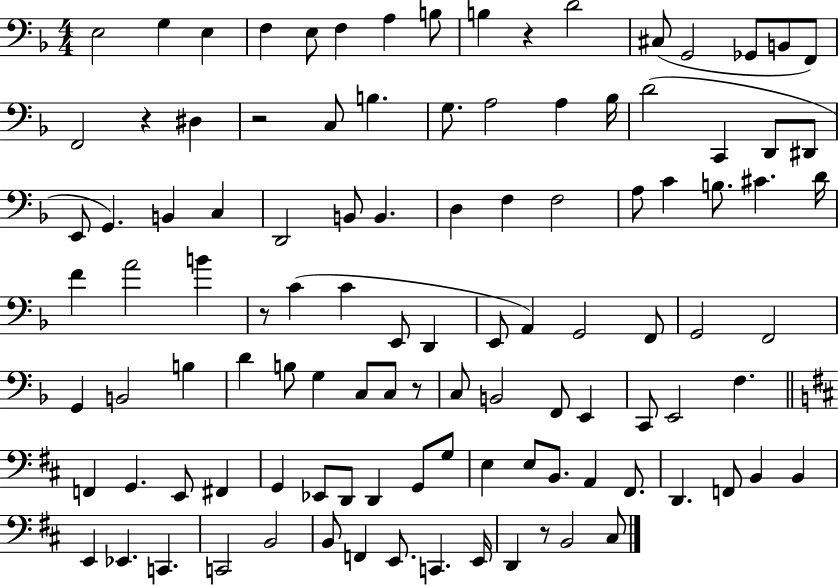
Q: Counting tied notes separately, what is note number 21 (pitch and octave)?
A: A3